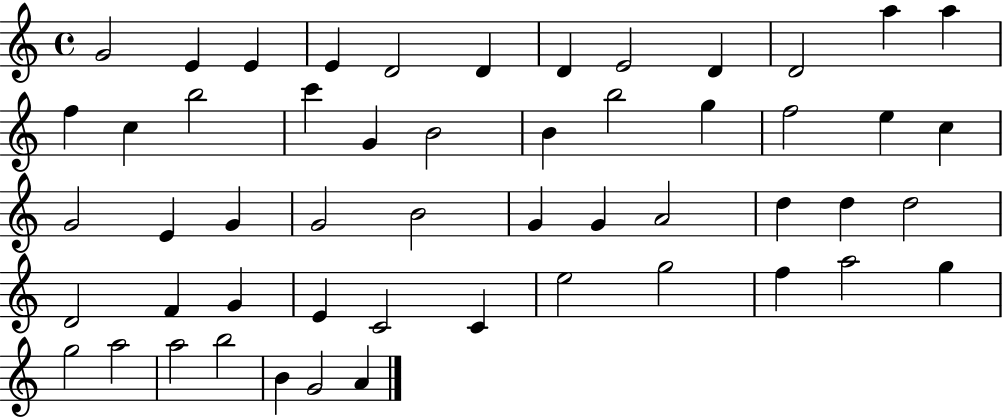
G4/h E4/q E4/q E4/q D4/h D4/q D4/q E4/h D4/q D4/h A5/q A5/q F5/q C5/q B5/h C6/q G4/q B4/h B4/q B5/h G5/q F5/h E5/q C5/q G4/h E4/q G4/q G4/h B4/h G4/q G4/q A4/h D5/q D5/q D5/h D4/h F4/q G4/q E4/q C4/h C4/q E5/h G5/h F5/q A5/h G5/q G5/h A5/h A5/h B5/h B4/q G4/h A4/q